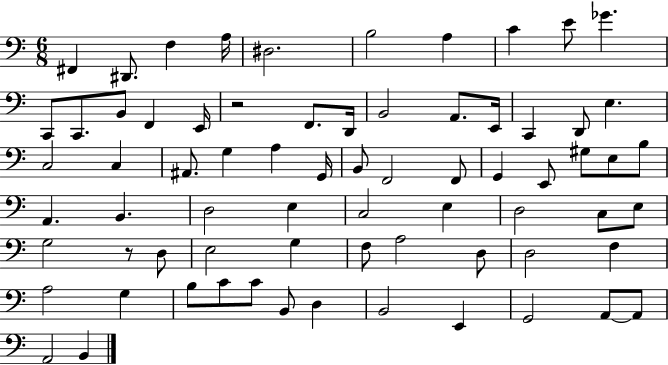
X:1
T:
M:6/8
L:1/8
K:C clef=bass
^F,,2 ^D,,3/2 =F,2 A,/2 | ^D,6 | B,4 A,2 | C2 E _G3 |
C,, C,,3/2 B,, F,,2 E,,/2 | z4 F,,3/2 D,,/2 | B,,4 A,,3/2 E,,/2 | C,,2 D,, E,3 |
C,4 C,2 | ^A,,3/2 G,2 =A,2 G,,/2 | B,, F,,4 F,, | G,,2 E,, ^G, E, B, |
A,,3 B,,3 | D,4 E,2 | C,4 E,2 | D,4 C, E, |
G,4 z D, | E,4 G,2 | F, A,4 D, | D,4 F,2 |
A,4 G,2 | B, C C B,, D,2 | B,,4 E,,2 | G,,4 A,,- A,, |
A,,4 B,,2 |]